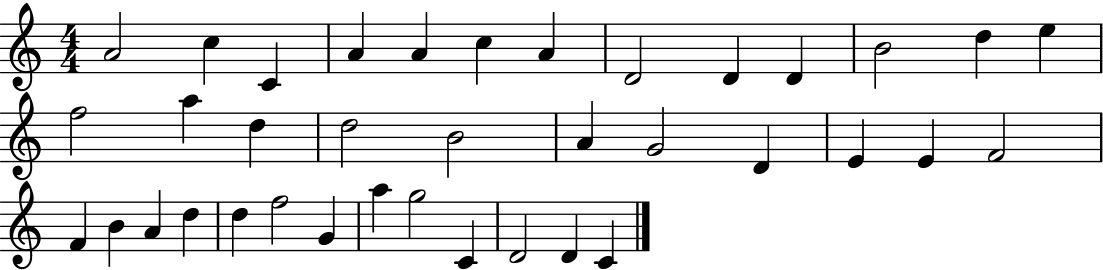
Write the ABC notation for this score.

X:1
T:
M:4/4
L:1/8
K:C
A4 c2 C2 | A2 A2 c2 A2 | D4 D2 D2 | B4 d2 e2 |
f4 a2 d2 | d4 B4 | A2 G4 D2 | E2 E2 F4 |
F2 B2 A2 d2 | d2 f4 G2 | a2 g4 C2 | D4 D2 C2 |]